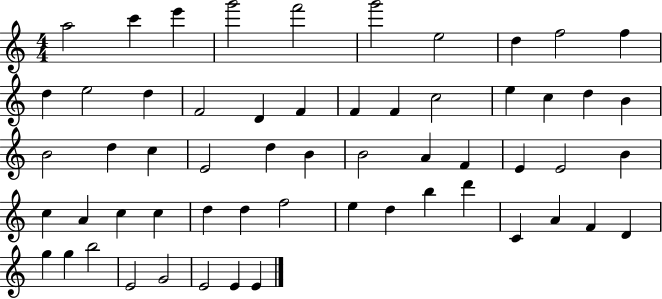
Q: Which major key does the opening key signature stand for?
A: C major